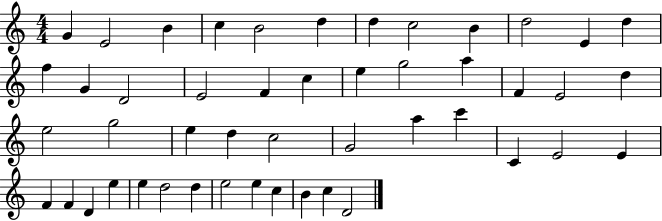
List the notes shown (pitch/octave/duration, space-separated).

G4/q E4/h B4/q C5/q B4/h D5/q D5/q C5/h B4/q D5/h E4/q D5/q F5/q G4/q D4/h E4/h F4/q C5/q E5/q G5/h A5/q F4/q E4/h D5/q E5/h G5/h E5/q D5/q C5/h G4/h A5/q C6/q C4/q E4/h E4/q F4/q F4/q D4/q E5/q E5/q D5/h D5/q E5/h E5/q C5/q B4/q C5/q D4/h